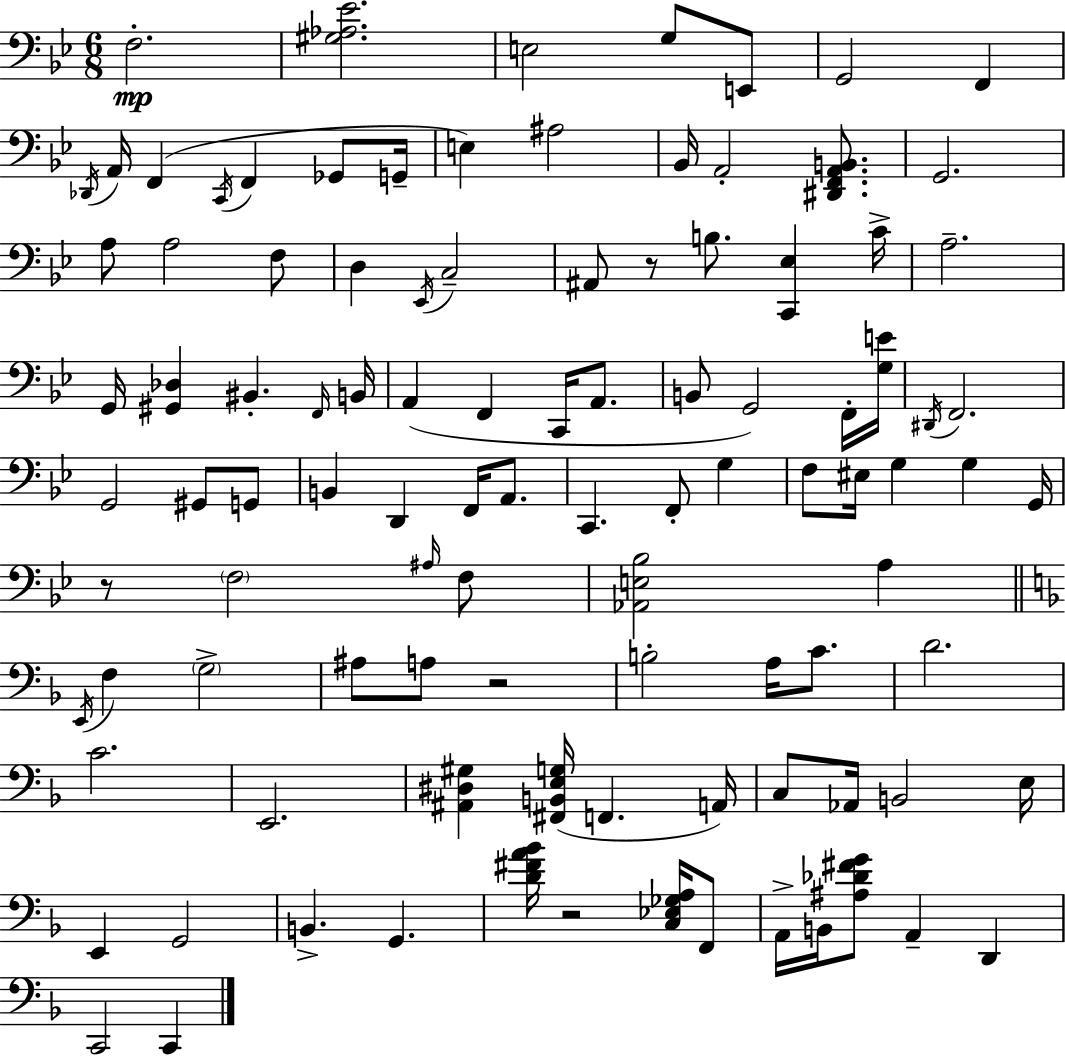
X:1
T:
M:6/8
L:1/8
K:Gm clef=bass
!mp!.F,6 | [^G,_A,E]6 | =E,4 G, =E,, | G,,4 F,,2 |
{/_D,,/2} A,,/2 (F,,2 {/C,,/2} F,,2 _G,, !tenuto!=G,,/2 | =E,2) ^A,4 | B,,/2 .A,,4 [^D,,F,,A,,=B,,]3/2 | G,,6 |
A, A,4 F, | D,2 {/E,,/2} !tenuto!C,4 | ^A,, z =B,3/2 [C,,E,]2 !accent!C/2 | !tenuto!A,6 |
G,,/2 [^G,,_D,]2 .^B,,3 {F,,/2} =B,,/2 | (A,,2 F,,2 C,,/2 A,,3/2 | =B,, G,,4) .F,,/2 [G,=E]/2 | {/^D,,/2} F,,6 |
G,,4 ^G,, =G,, | =B,,2 D,,2 F,,/2 A,,3/2 | C,,3 .F,, G,2 | F, ^E,/2 G,2 G,2 G,,/2 |
z F,4 {^A,/2} F, | [_A,,=E,B,]4 =A,2 ||
K:Dm clef=bass
{/E,,/2} F,2 !accent!G,4 | ^A, =A, z4 | .=B,4 A,/2 C3/2 | D6 |
C6 | E,,6 | [^A,,^D,^G,]2 ([^F,,=B,,E,=G,]/2 =F,,3 =A,,/2) | C, _A,,/2 =B,,4 E,/2 |
E,,2 G,,4 | !accent!=B,,3 G,,3 | [D^FAB]/2 z4 [C,_E,_G,A,]/2 =F,, | !accent!A,,/2 =B,,/2 [^A,_D^FG] !tenuto!=A,,2 =D,,2 |
C,,4 C,,2 |]